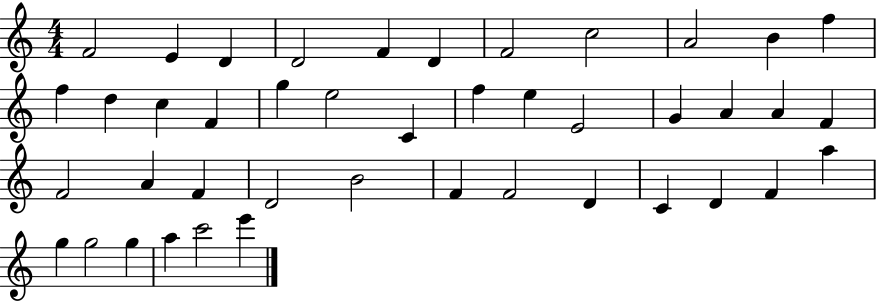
{
  \clef treble
  \numericTimeSignature
  \time 4/4
  \key c \major
  f'2 e'4 d'4 | d'2 f'4 d'4 | f'2 c''2 | a'2 b'4 f''4 | \break f''4 d''4 c''4 f'4 | g''4 e''2 c'4 | f''4 e''4 e'2 | g'4 a'4 a'4 f'4 | \break f'2 a'4 f'4 | d'2 b'2 | f'4 f'2 d'4 | c'4 d'4 f'4 a''4 | \break g''4 g''2 g''4 | a''4 c'''2 e'''4 | \bar "|."
}